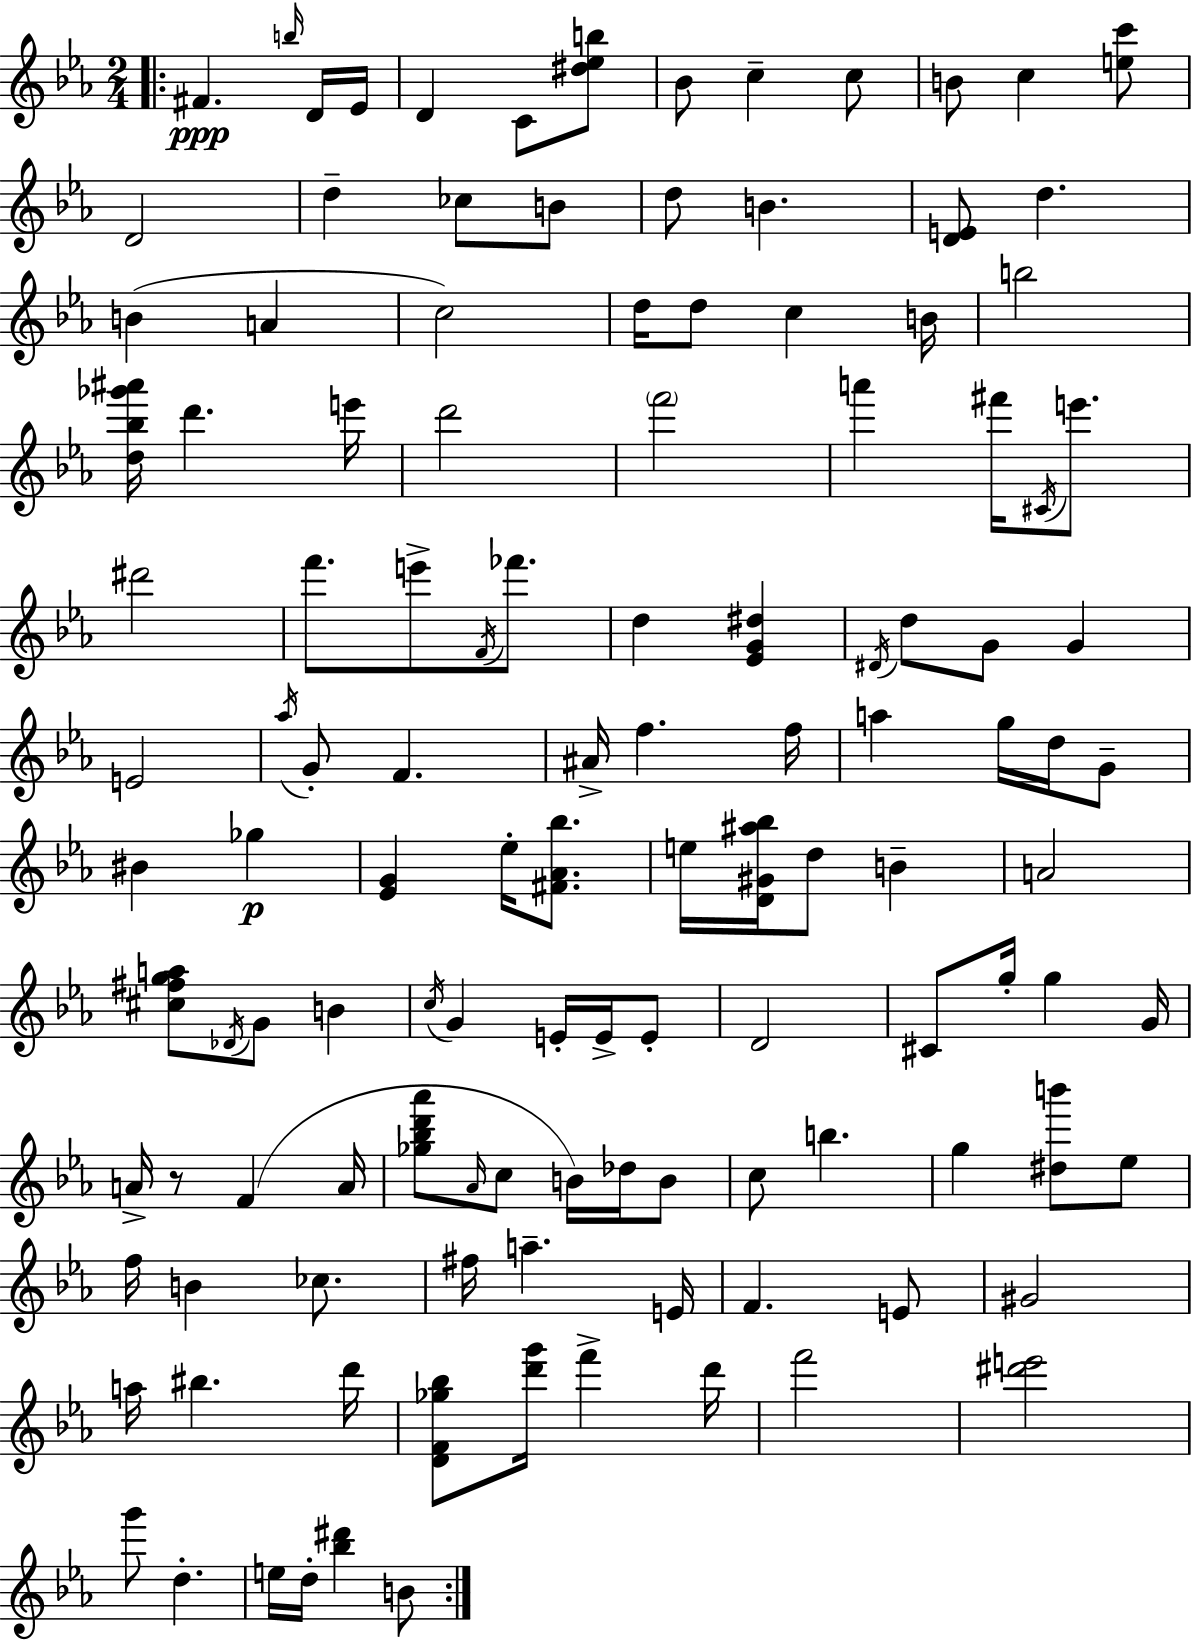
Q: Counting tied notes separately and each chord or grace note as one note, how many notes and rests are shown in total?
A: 123